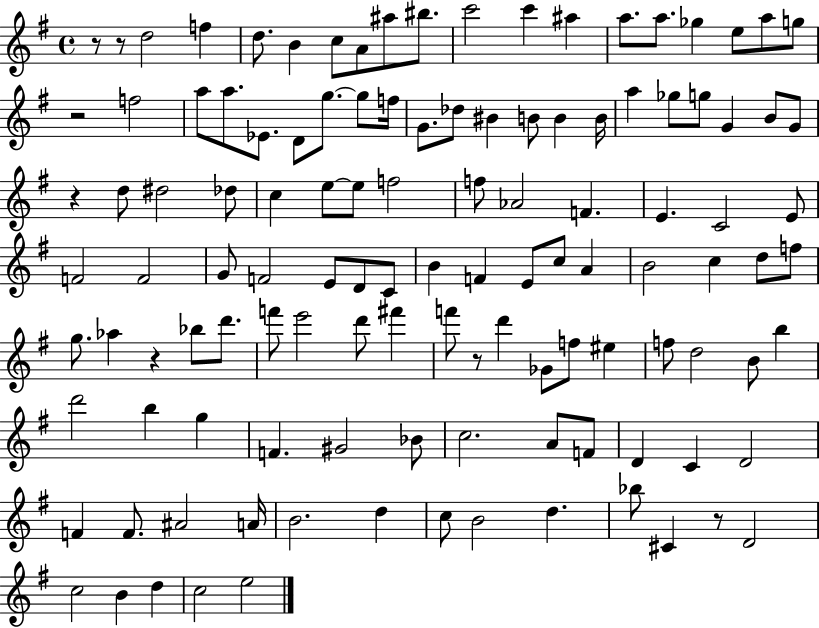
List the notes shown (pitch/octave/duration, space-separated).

R/e R/e D5/h F5/q D5/e. B4/q C5/e A4/e A#5/e B#5/e. C6/h C6/q A#5/q A5/e. A5/e. Gb5/q E5/e A5/e G5/e R/h F5/h A5/e A5/e. Eb4/e. D4/e G5/e. G5/e F5/s G4/e. Db5/e B#4/q B4/e B4/q B4/s A5/q Gb5/e G5/e G4/q B4/e G4/e R/q D5/e D#5/h Db5/e C5/q E5/e E5/e F5/h F5/e Ab4/h F4/q. E4/q. C4/h E4/e F4/h F4/h G4/e F4/h E4/e D4/e C4/e B4/q F4/q E4/e C5/e A4/q B4/h C5/q D5/e F5/e G5/e. Ab5/q R/q Bb5/e D6/e. F6/e E6/h D6/e F#6/q F6/e R/e D6/q Gb4/e F5/e E#5/q F5/e D5/h B4/e B5/q D6/h B5/q G5/q F4/q. G#4/h Bb4/e C5/h. A4/e F4/e D4/q C4/q D4/h F4/q F4/e. A#4/h A4/s B4/h. D5/q C5/e B4/h D5/q. Bb5/e C#4/q R/e D4/h C5/h B4/q D5/q C5/h E5/h